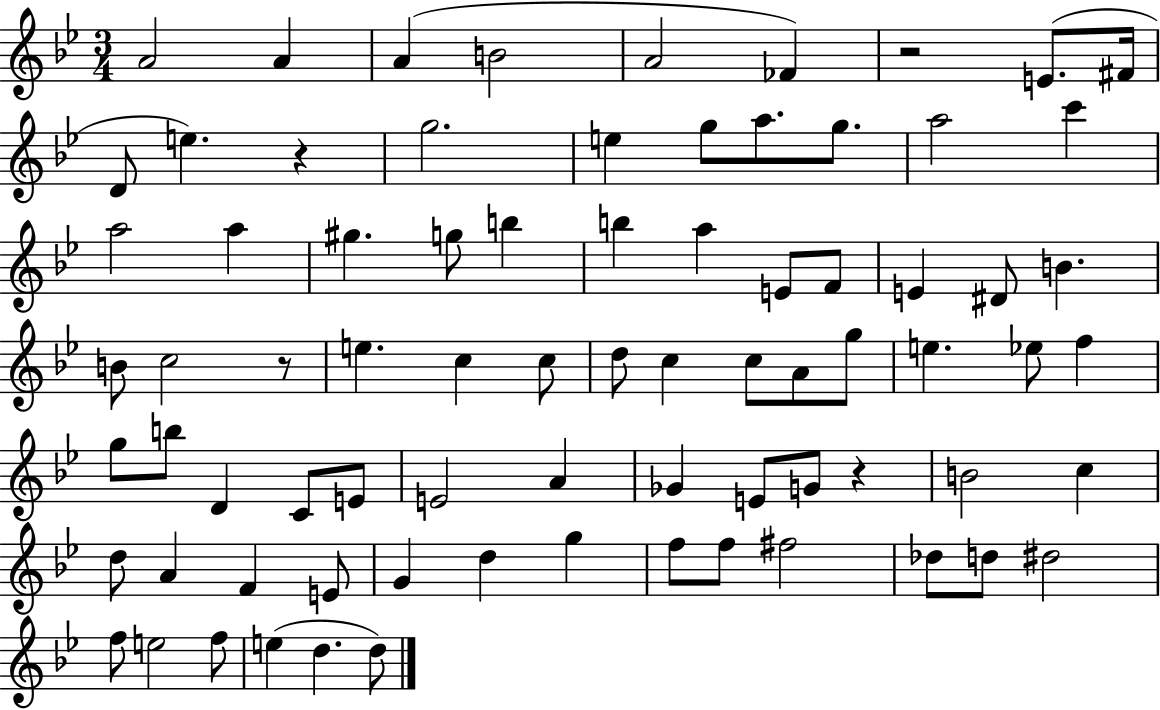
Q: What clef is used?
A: treble